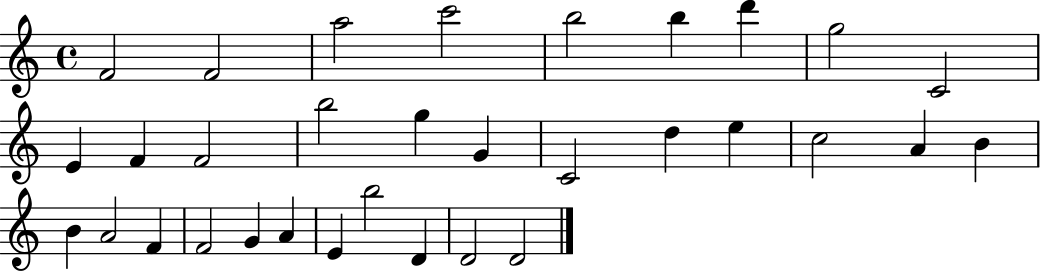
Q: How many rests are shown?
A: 0